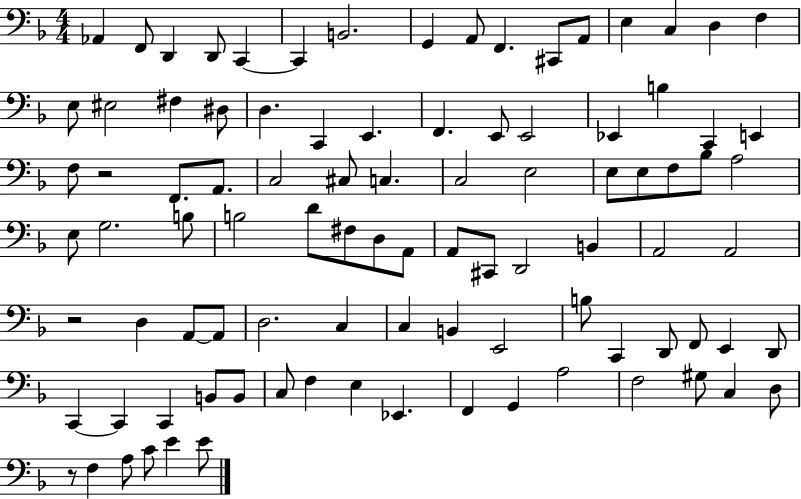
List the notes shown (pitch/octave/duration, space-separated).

Ab2/q F2/e D2/q D2/e C2/q C2/q B2/h. G2/q A2/e F2/q. C#2/e A2/e E3/q C3/q D3/q F3/q E3/e E#3/h F#3/q D#3/e D3/q. C2/q E2/q. F2/q. E2/e E2/h Eb2/q B3/q C2/q E2/q F3/e R/h F2/e. A2/e. C3/h C#3/e C3/q. C3/h E3/h E3/e E3/e F3/e Bb3/e A3/h E3/e G3/h. B3/e B3/h D4/e F#3/e D3/e A2/e A2/e C#2/e D2/h B2/q A2/h A2/h R/h D3/q A2/e A2/e D3/h. C3/q C3/q B2/q E2/h B3/e C2/q D2/e F2/e E2/q D2/e C2/q C2/q C2/q B2/e B2/e C3/e F3/q E3/q Eb2/q. F2/q G2/q A3/h F3/h G#3/e C3/q D3/e R/e F3/q A3/e C4/e E4/q E4/e